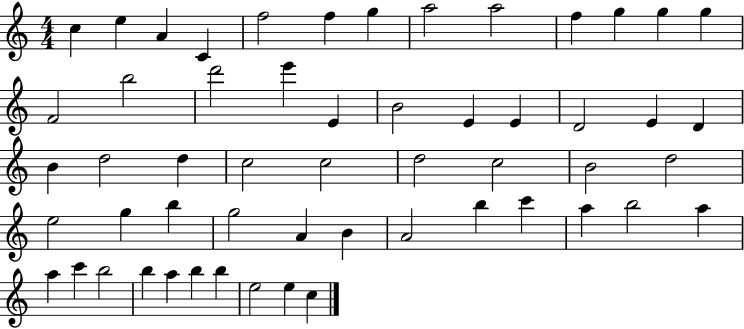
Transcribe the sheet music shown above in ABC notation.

X:1
T:
M:4/4
L:1/8
K:C
c2 e2 A2 C2 | f4 f2 g2 | a4 a4 | f2 g2 g2 g2 |
F4 b4 | d'4 e'2 E2 | B4 E2 E2 | D4 E2 D2 |
B2 d4 d2 | c4 c4 | d4 c4 | B4 d4 |
e4 g2 b2 | g4 A2 B2 | A4 b2 c'2 | a2 b4 a2 |
a2 c'2 b4 | b2 a2 b2 b2 | e4 e2 c2 |]